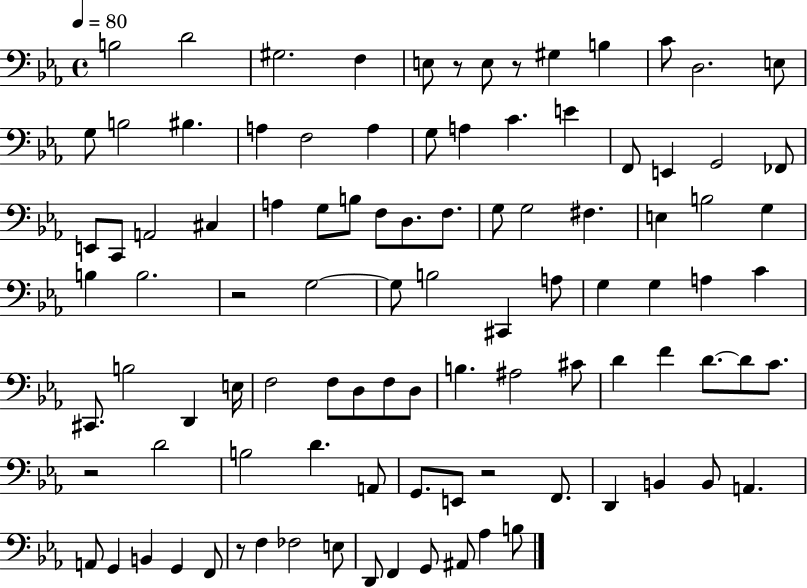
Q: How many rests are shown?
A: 6